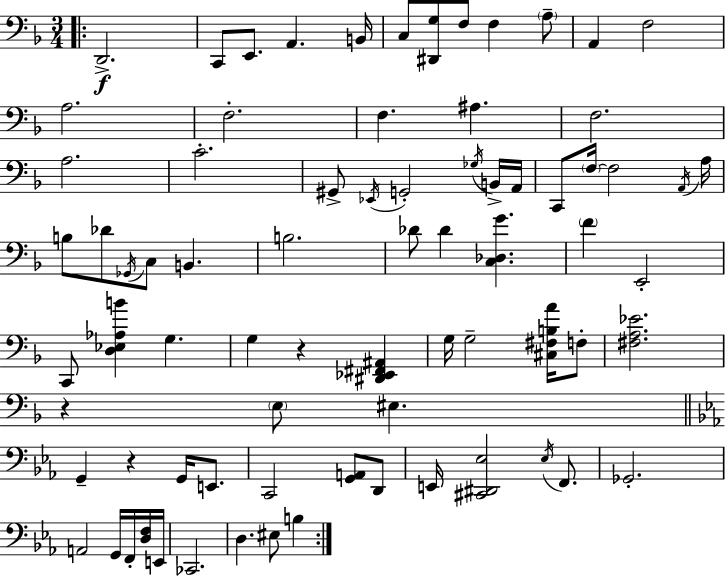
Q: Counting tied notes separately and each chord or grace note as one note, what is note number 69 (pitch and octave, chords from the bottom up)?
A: E2